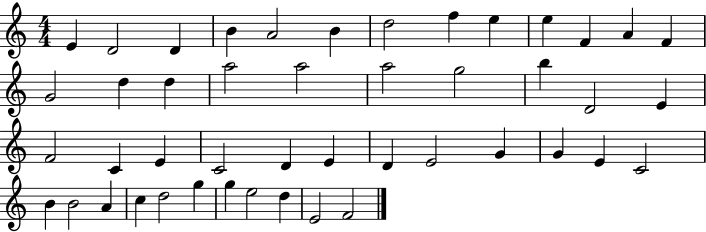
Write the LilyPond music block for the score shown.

{
  \clef treble
  \numericTimeSignature
  \time 4/4
  \key c \major
  e'4 d'2 d'4 | b'4 a'2 b'4 | d''2 f''4 e''4 | e''4 f'4 a'4 f'4 | \break g'2 d''4 d''4 | a''2 a''2 | a''2 g''2 | b''4 d'2 e'4 | \break f'2 c'4 e'4 | c'2 d'4 e'4 | d'4 e'2 g'4 | g'4 e'4 c'2 | \break b'4 b'2 a'4 | c''4 d''2 g''4 | g''4 e''2 d''4 | e'2 f'2 | \break \bar "|."
}